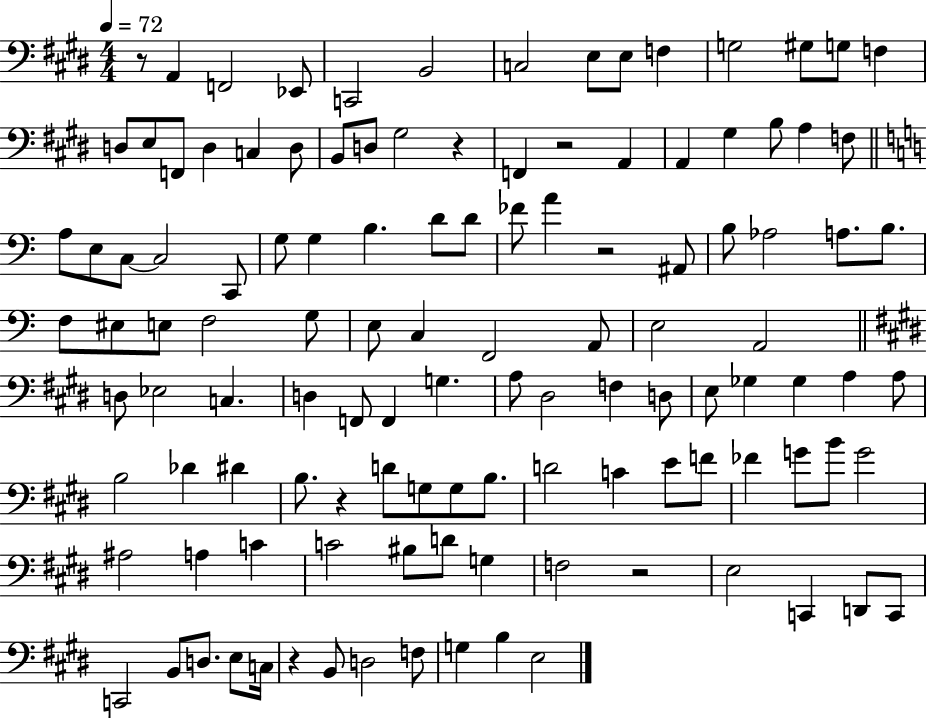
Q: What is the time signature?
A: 4/4